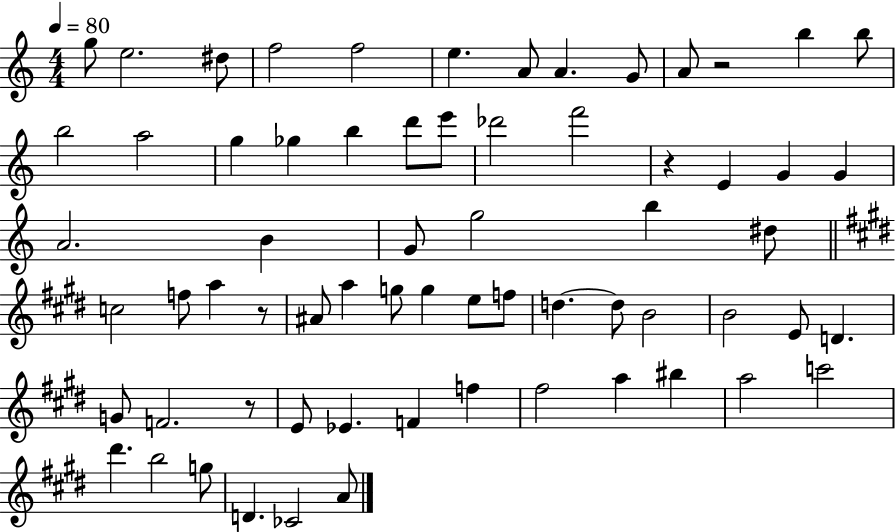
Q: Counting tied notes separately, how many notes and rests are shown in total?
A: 66